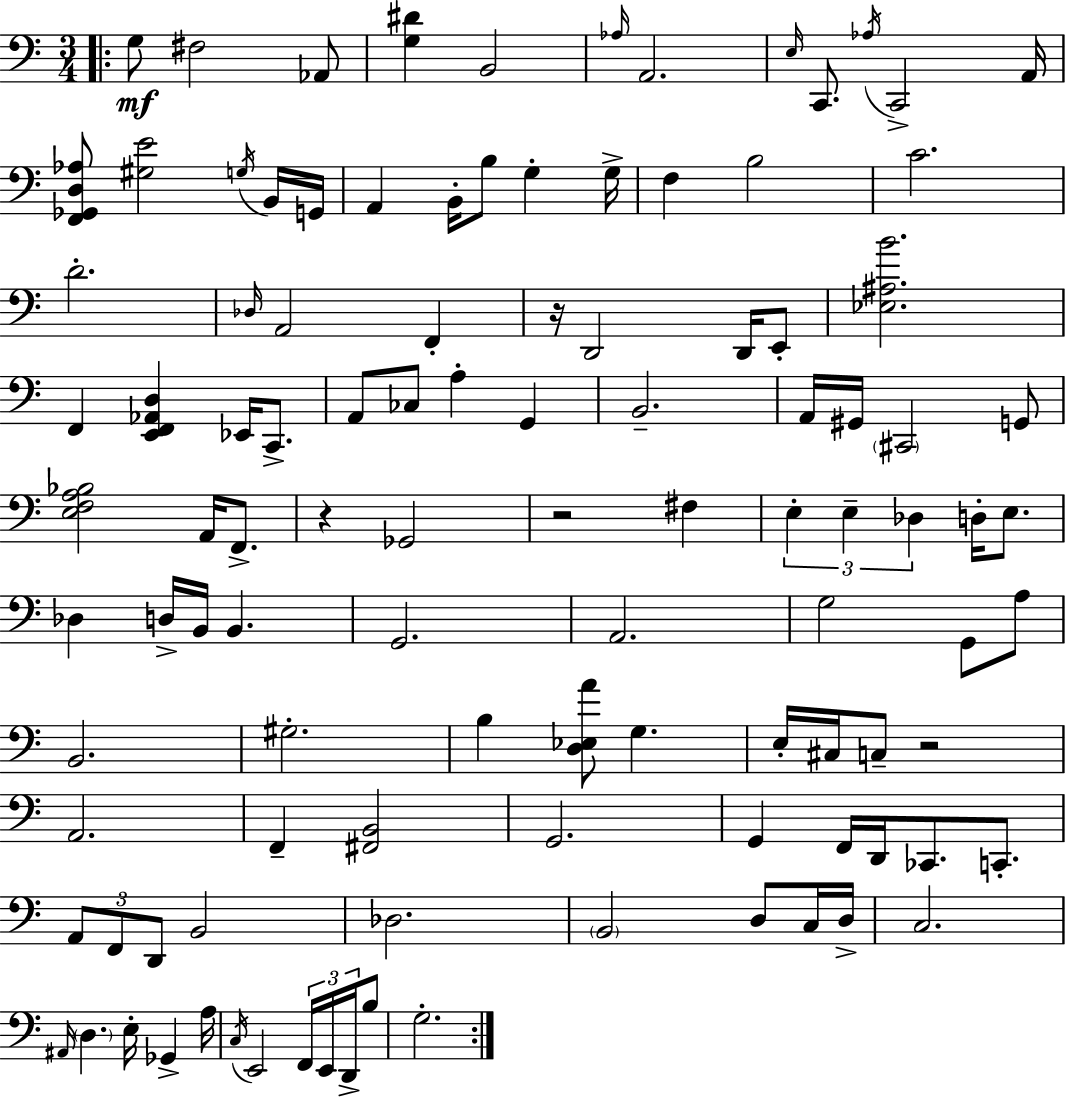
{
  \clef bass
  \numericTimeSignature
  \time 3/4
  \key a \minor
  \repeat volta 2 { \bar ".|:" g8\mf fis2 aes,8 | <g dis'>4 b,2 | \grace { aes16 } a,2. | \grace { e16 } c,8. \acciaccatura { aes16 } c,2-> a,16 | \break <f, ges, d aes>8 <gis e'>2 \acciaccatura { g16 } b,16 g,16 | a,4 b,16-. b8 g4-. g16-> | f4 b2 | c'2. | \break d'2.-. | \grace { des16 } a,2 f,4-. | r16 d,2 d,16 e,8-. | <ees ais b'>2. | \break f,4 <e, f, aes, d>4 ees,16 c,8.-> | a,8 ces8 a4-. g,4 | b,2.-- | a,16 gis,16 \parenthesize cis,2 g,8 | \break <e f a bes>2 a,16 f,8.-> | r4 ges,2 | r2 fis4 | \tuplet 3/2 { e4-. e4-- des4 } d16-. e8. | \break des4 d16-> b,16 b,4. | g,2. | a,2. | g2 g,8 a8 | \break b,2. | gis2.-. | b4 <d ees a'>8 g4. | e16-. cis16 c8-- r2 | \break a,2. | f,4-- <fis, b,>2 | g,2. | g,4 f,16 d,16 ces,8. c,8.-. | \break \tuplet 3/2 { a,8 f,8 d,8 } b,2 | des2. | \parenthesize b,2 d8 c16 d16-> | c2. | \break \grace { ais,16 } \parenthesize d4. e16-. ges,4-> a16 | \acciaccatura { c16 } e,2 \tuplet 3/2 { f,16 e,16 d,16-> } b8 | g2.-. | }
}